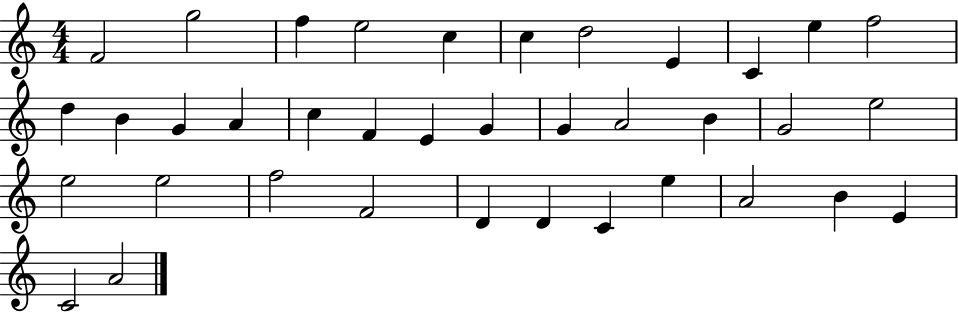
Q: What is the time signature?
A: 4/4